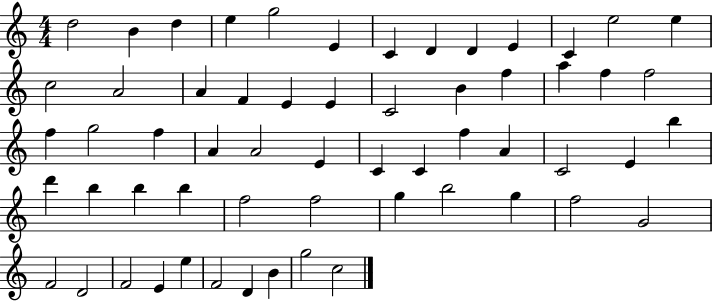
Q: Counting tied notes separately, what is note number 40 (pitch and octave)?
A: B5